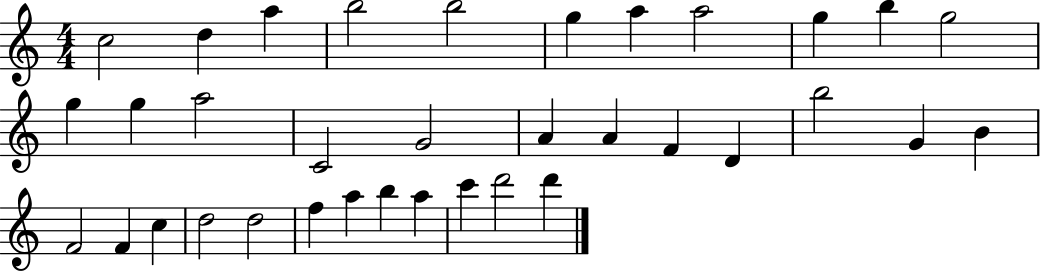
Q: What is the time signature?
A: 4/4